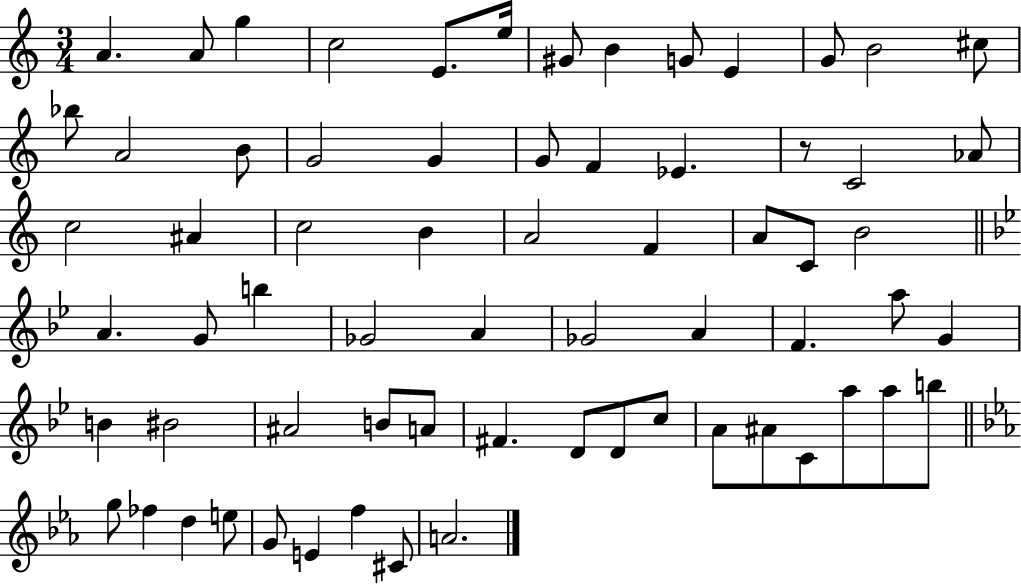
X:1
T:
M:3/4
L:1/8
K:C
A3 A g2 | c4 E3/2 e/2 | ^G B2 =G E2 | G B4 ^c |
_b A4 =B | G4 G2 | G F2 _E3 | z C4 _A |
c4 ^A2 | c4 B2 | A4 F2 | A C B4 ||
K:Bb
A3 G =b2 | _G4 A2 | _G4 A2 | F3 a G2 |
=B2 ^B4 | ^A4 =B =A | ^F3 D D c | A ^A C =a =a =b ||
K:Eb
g _f2 d2 =e | G =E2 f2 ^C | =A6 |]